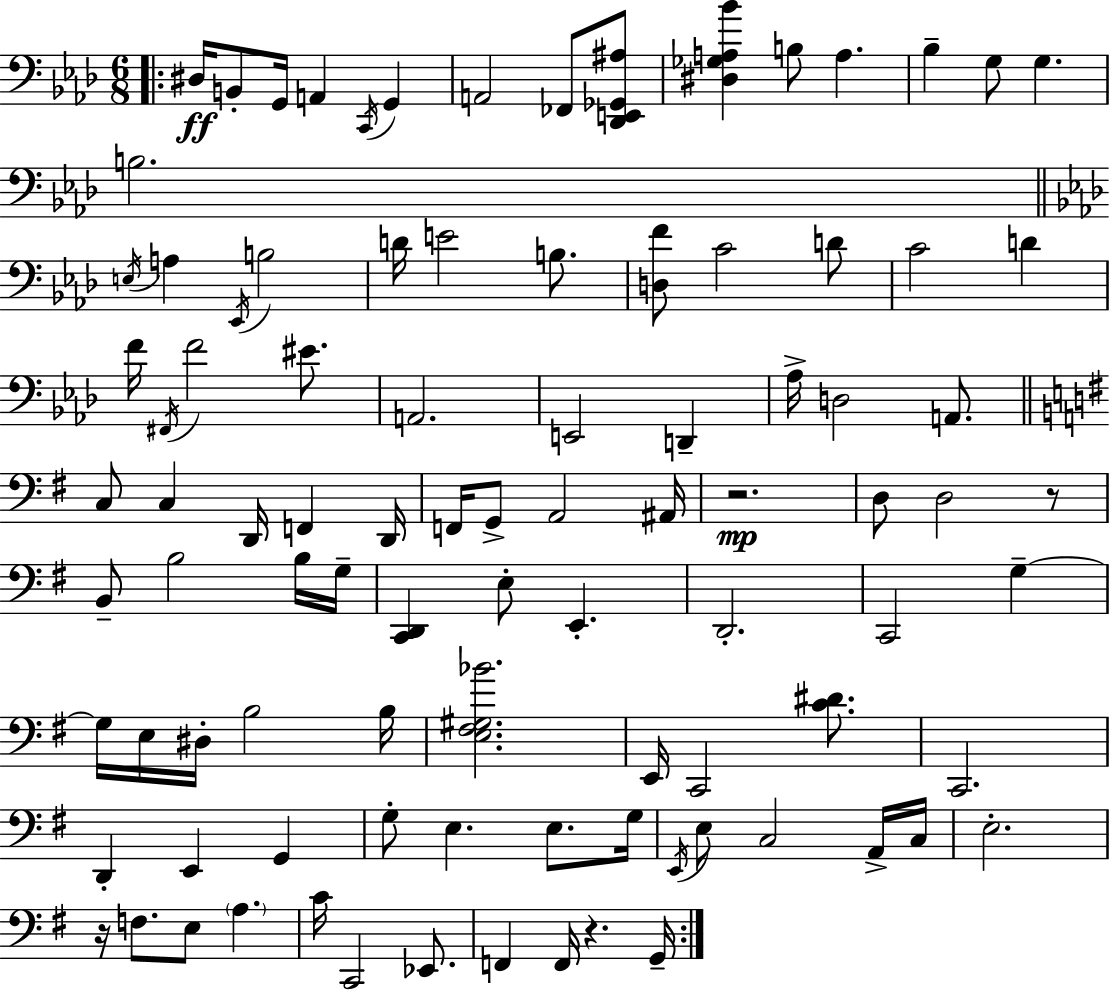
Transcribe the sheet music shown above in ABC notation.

X:1
T:
M:6/8
L:1/8
K:Fm clef=bass
|: !ff!^D,/2 .=B,, G,,/2 =A,,2 {/C,,/2} G,,2 | =A,,4 _F,, [D,,=E,,_G,,^A,] | [^D,_G,=A,B]2 =B, =A,3 | !tenuto!B,2 G, G,3 |
=B,6 ||
K:Ab clef=bass
{/=E,/2} =A,2 {/_E,,/2} =B,4 | =D/2 =E4 =B,3/2 | [=D,F] C4 =D | C4 =D2 |
F/2 {/^F,,/2} =F4 ^E3/2 | =A,,6 | =E,,4 !tenuto!=D,,2 | !accent!A,/2 =D,4 =A,,3/2 ||
K:G clef=bass
C, C,2 D,,/2 =F,,2 D,,/2 | =F,,/2 !accent!G,, A,,4 ^A,,/2 | !mp!z6 | D, D,4 z |
!tenuto!B,, B,4 B,/2 !tenuto!G,/2 | [C,,D,,]2 .E, .E,,3 | .D,,6 | C,,4 !tenuto!G,2- |
G,/2 E,/2 .^D,/2 B,4 B,/2 | [E,F,^G,_B]6 | E,,/2 C,,4 [C^D]3/2 | C,,6 |
.D,,2 E,,2 G,,2 | .G, E,3 E,3/2 G,/2 | {/E,,/2} E, C,4 !accent!A,,/2 C,/2 | .E,6 |
z/2 =F,3/2 E, A,3 | C/2 C,,4 _E,,3/2 | =F,,2 =F,,/2 z3 !tenuto!G,,/2 :|